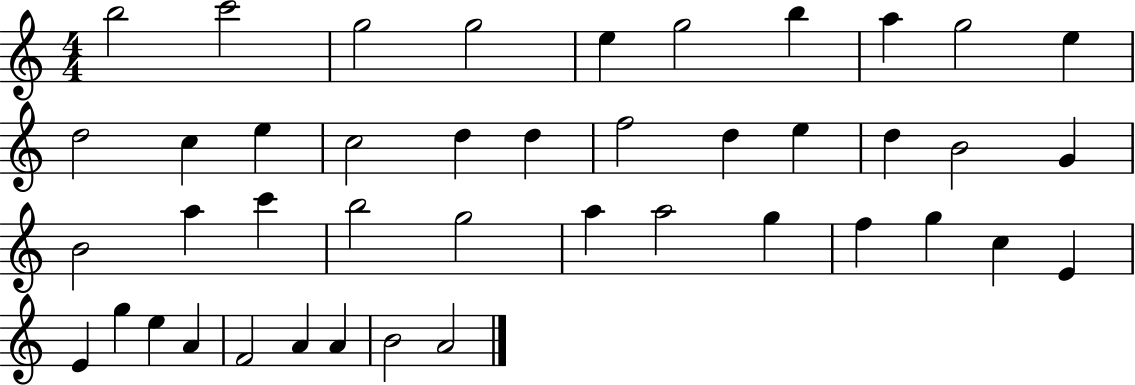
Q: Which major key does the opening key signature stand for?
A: C major